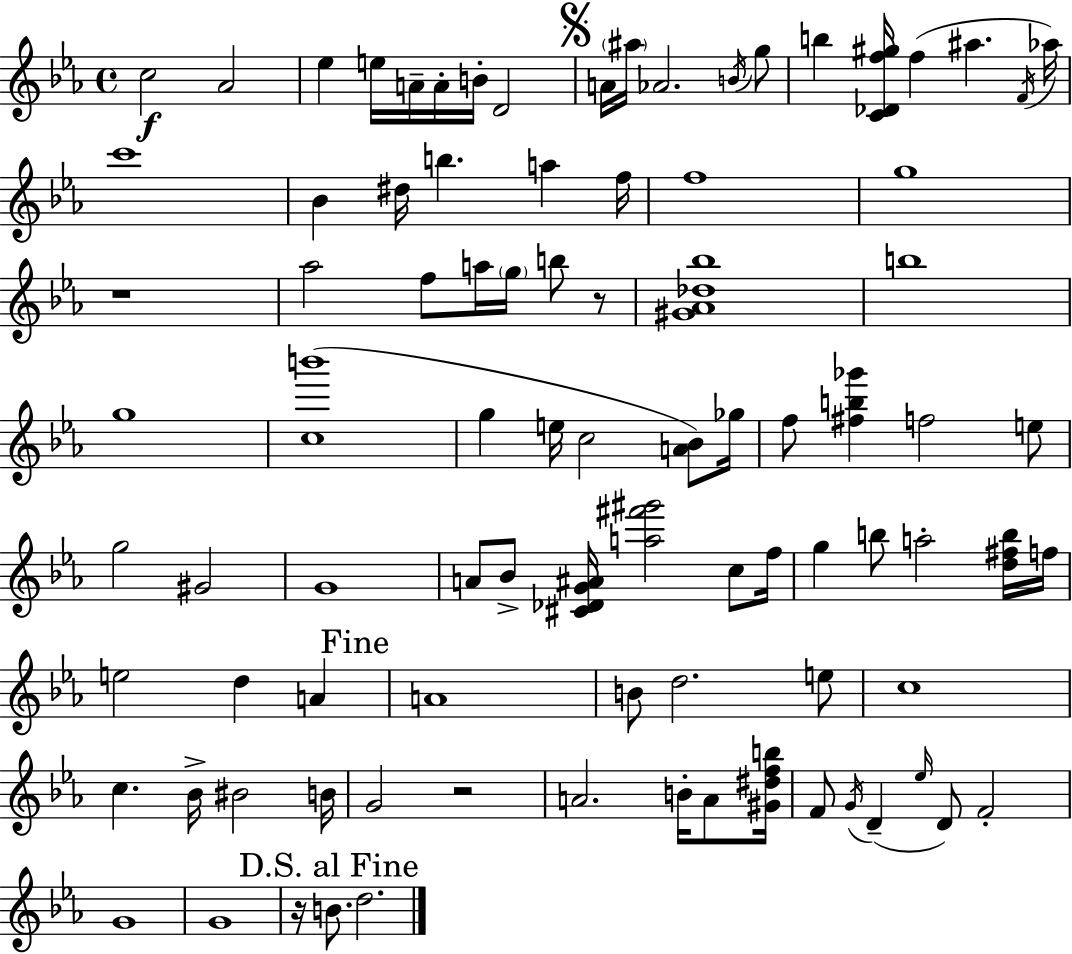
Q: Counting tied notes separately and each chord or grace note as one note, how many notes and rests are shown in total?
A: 90